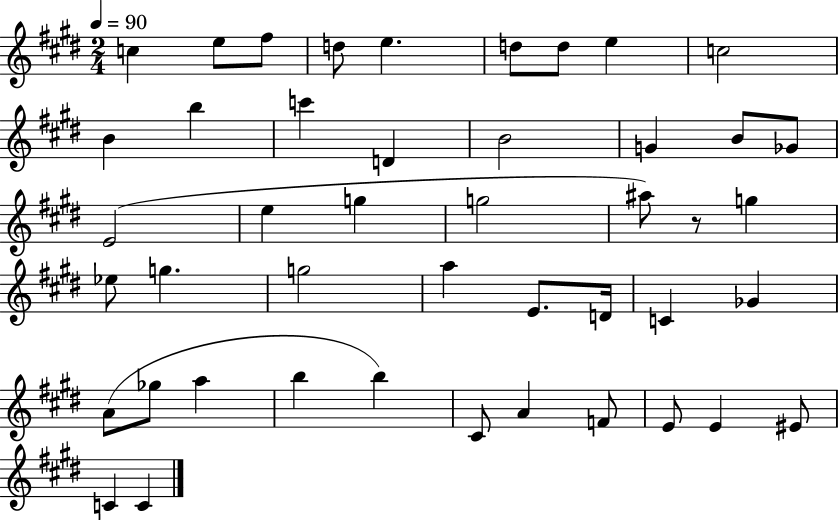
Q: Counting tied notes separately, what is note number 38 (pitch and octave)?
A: A4